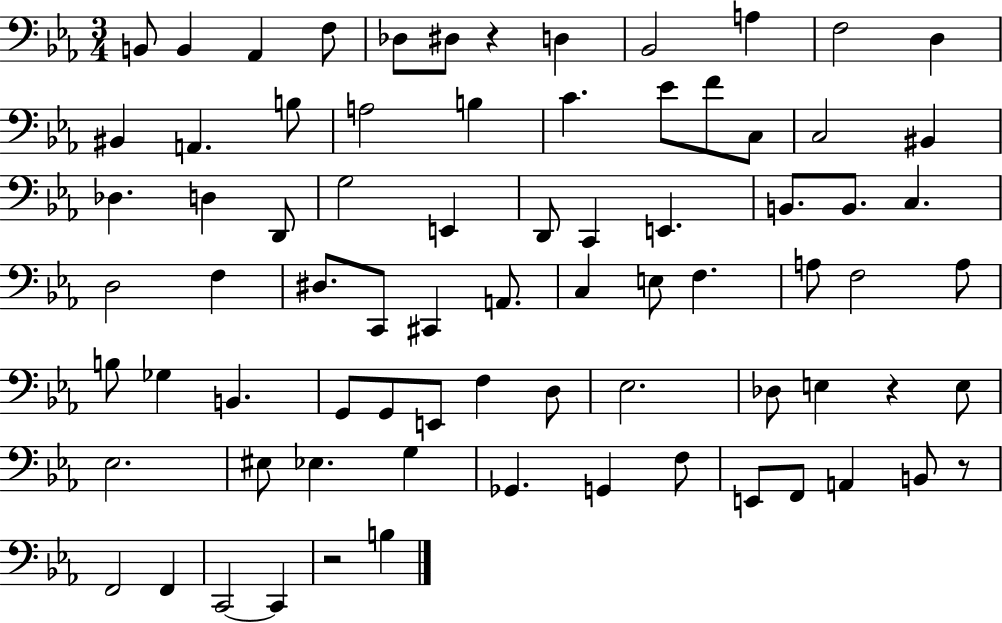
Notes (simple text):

B2/e B2/q Ab2/q F3/e Db3/e D#3/e R/q D3/q Bb2/h A3/q F3/h D3/q B#2/q A2/q. B3/e A3/h B3/q C4/q. Eb4/e F4/e C3/e C3/h B#2/q Db3/q. D3/q D2/e G3/h E2/q D2/e C2/q E2/q. B2/e. B2/e. C3/q. D3/h F3/q D#3/e. C2/e C#2/q A2/e. C3/q E3/e F3/q. A3/e F3/h A3/e B3/e Gb3/q B2/q. G2/e G2/e E2/e F3/q D3/e Eb3/h. Db3/e E3/q R/q E3/e Eb3/h. E#3/e Eb3/q. G3/q Gb2/q. G2/q F3/e E2/e F2/e A2/q B2/e R/e F2/h F2/q C2/h C2/q R/h B3/q